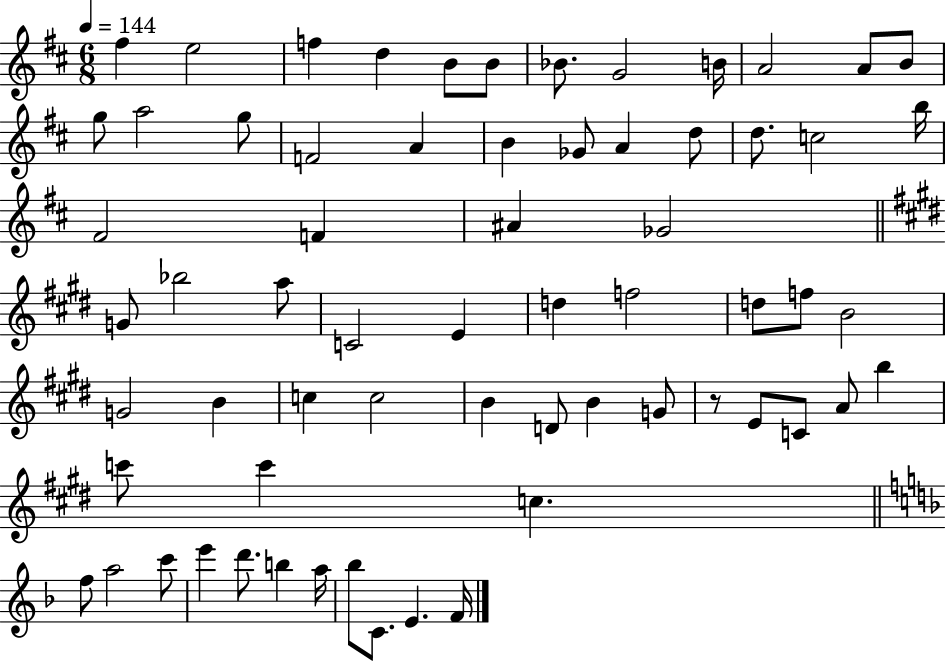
{
  \clef treble
  \numericTimeSignature
  \time 6/8
  \key d \major
  \tempo 4 = 144
  fis''4 e''2 | f''4 d''4 b'8 b'8 | bes'8. g'2 b'16 | a'2 a'8 b'8 | \break g''8 a''2 g''8 | f'2 a'4 | b'4 ges'8 a'4 d''8 | d''8. c''2 b''16 | \break fis'2 f'4 | ais'4 ges'2 | \bar "||" \break \key e \major g'8 bes''2 a''8 | c'2 e'4 | d''4 f''2 | d''8 f''8 b'2 | \break g'2 b'4 | c''4 c''2 | b'4 d'8 b'4 g'8 | r8 e'8 c'8 a'8 b''4 | \break c'''8 c'''4 c''4. | \bar "||" \break \key f \major f''8 a''2 c'''8 | e'''4 d'''8. b''4 a''16 | bes''8 c'8. e'4. f'16 | \bar "|."
}